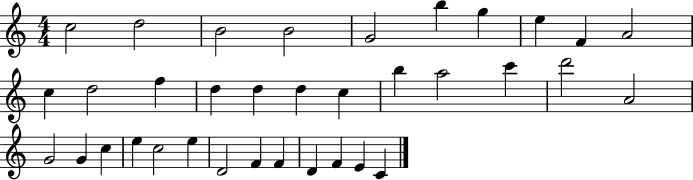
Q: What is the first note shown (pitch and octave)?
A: C5